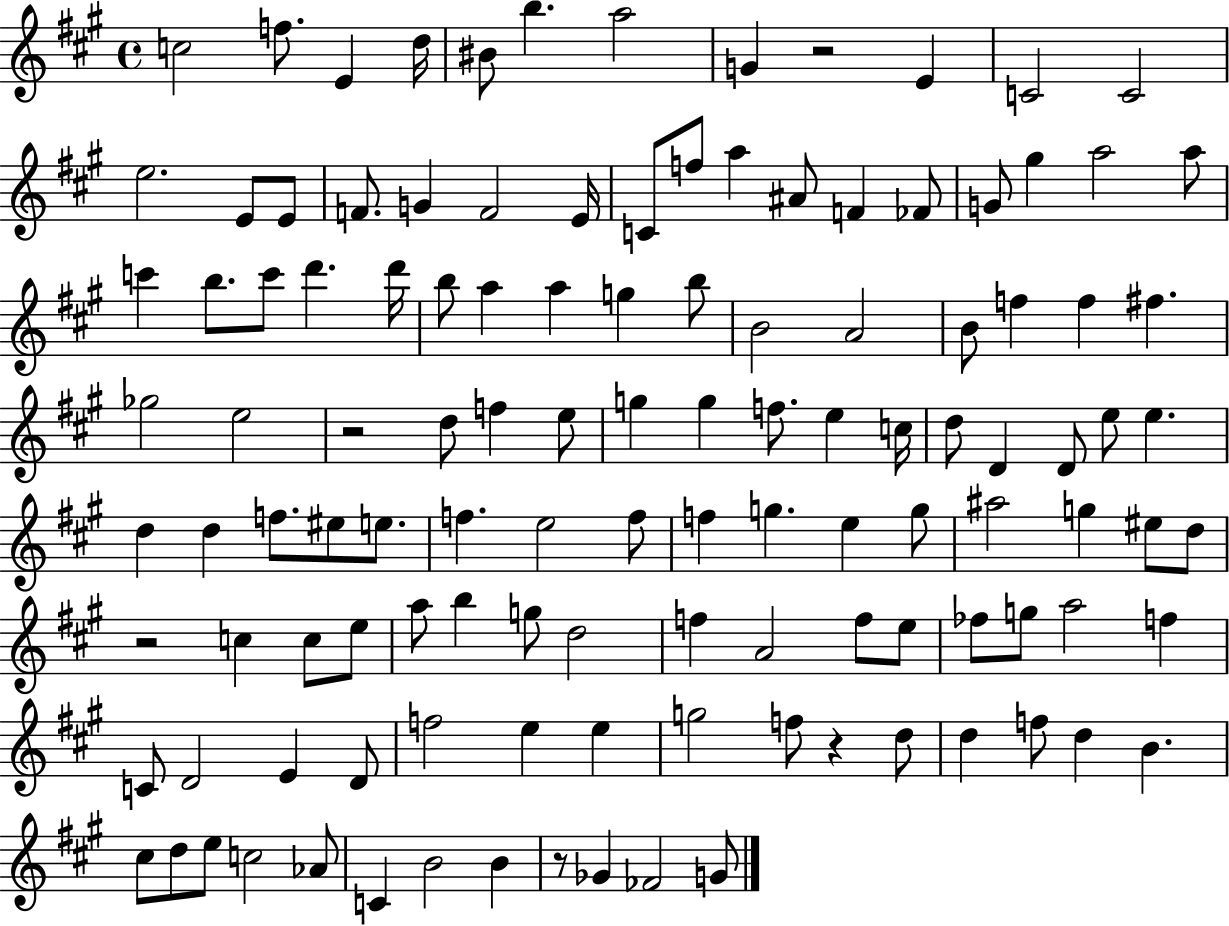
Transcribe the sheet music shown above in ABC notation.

X:1
T:
M:C
L:1/8
K:A
=c4 =f3/2 E2 d/2 | ^B =b3 a4 | =G2 z4 E2 | =C4 =C4 |
e6 E E | =F3/2 =G2 =F4 E/2 | =C =f a2 ^A =F2 _F | =G ^g2 a4 a |
=c'2 b3/2 =c' d'3 d'/2 | b a2 a2 =g2 b | B4 A4 | B =f2 =f2 ^f3 |
_g4 e4 | z4 d =f2 e | =g2 =g2 =f3/2 e2 =c/2 | d D2 D e e3 |
d2 d2 =f3/2 ^e =e3/2 | =f3 e4 =f | =f2 =g3 e2 =g | ^a4 =g2 ^e d |
z4 =c2 =c e | a b2 =g d4 | =f2 A4 =f e | _f =g a4 =f2 |
=C D4 E2 D | =f4 e2 e2 | =g4 =f z2 d | d2 =f d2 B3 |
c d e =c4 _A | =C2 B4 B2 | z _G2 _F4 =G |]